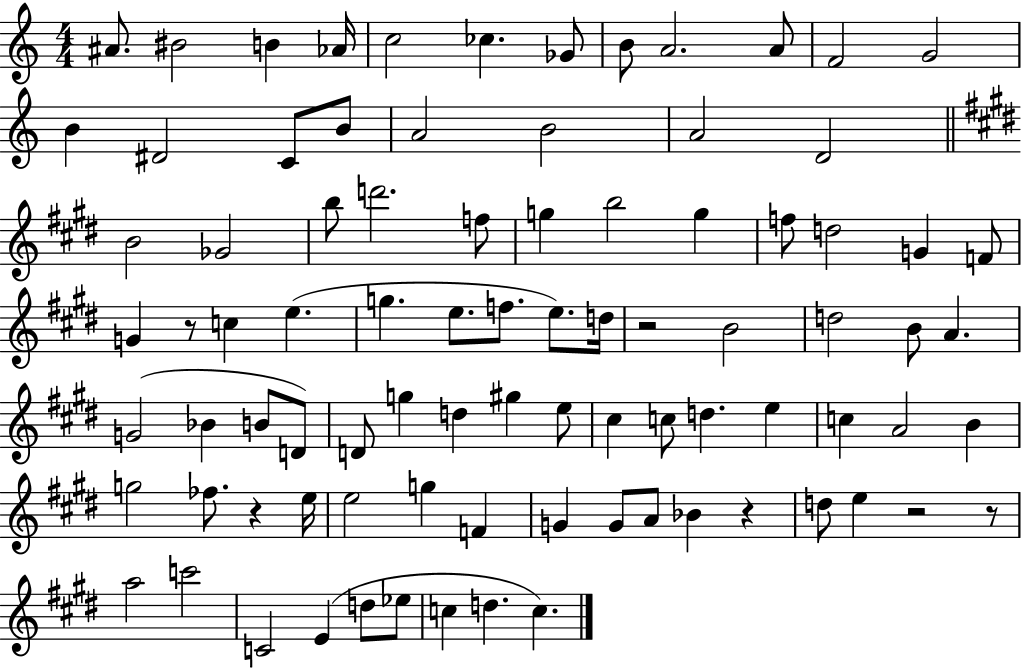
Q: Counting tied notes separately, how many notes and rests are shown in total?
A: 87